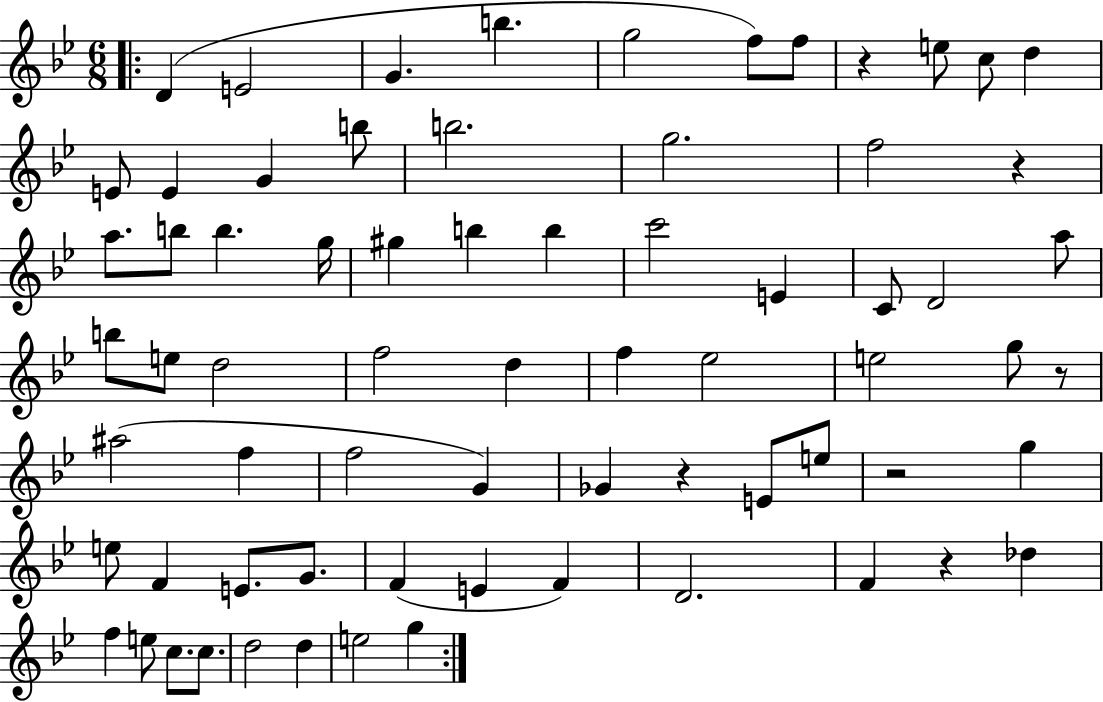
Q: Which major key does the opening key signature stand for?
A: Bb major